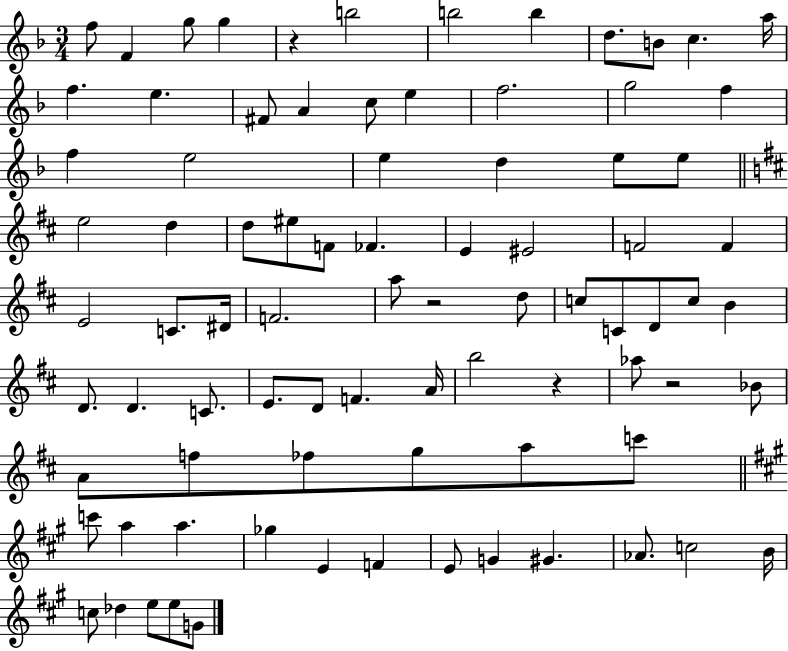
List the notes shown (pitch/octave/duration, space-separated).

F5/e F4/q G5/e G5/q R/q B5/h B5/h B5/q D5/e. B4/e C5/q. A5/s F5/q. E5/q. F#4/e A4/q C5/e E5/q F5/h. G5/h F5/q F5/q E5/h E5/q D5/q E5/e E5/e E5/h D5/q D5/e E#5/e F4/e Fb4/q. E4/q E#4/h F4/h F4/q E4/h C4/e. D#4/s F4/h. A5/e R/h D5/e C5/e C4/e D4/e C5/e B4/q D4/e. D4/q. C4/e. E4/e. D4/e F4/q. A4/s B5/h R/q Ab5/e R/h Bb4/e A4/e F5/e Fb5/e G5/e A5/e C6/e C6/e A5/q A5/q. Gb5/q E4/q F4/q E4/e G4/q G#4/q. Ab4/e. C5/h B4/s C5/e Db5/q E5/e E5/e G4/e